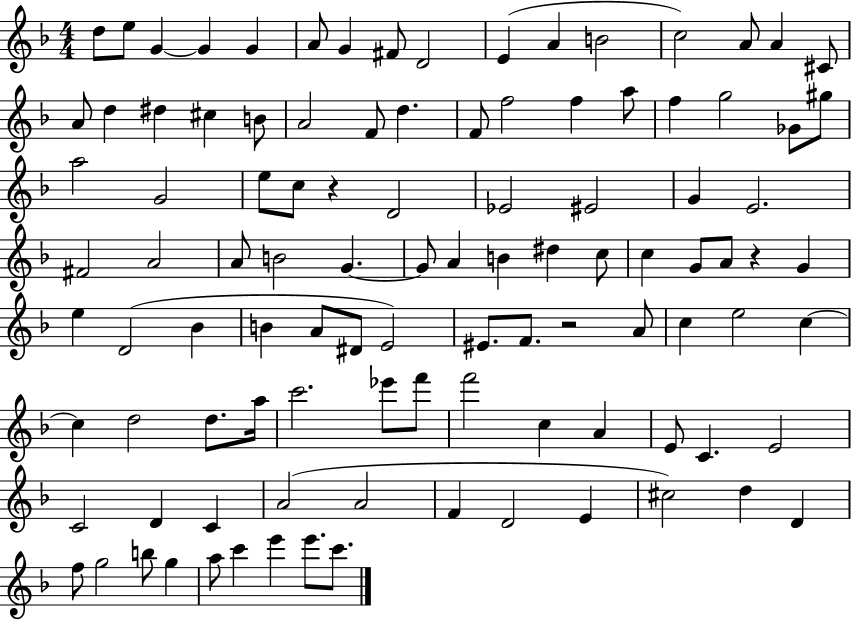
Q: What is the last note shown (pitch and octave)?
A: C6